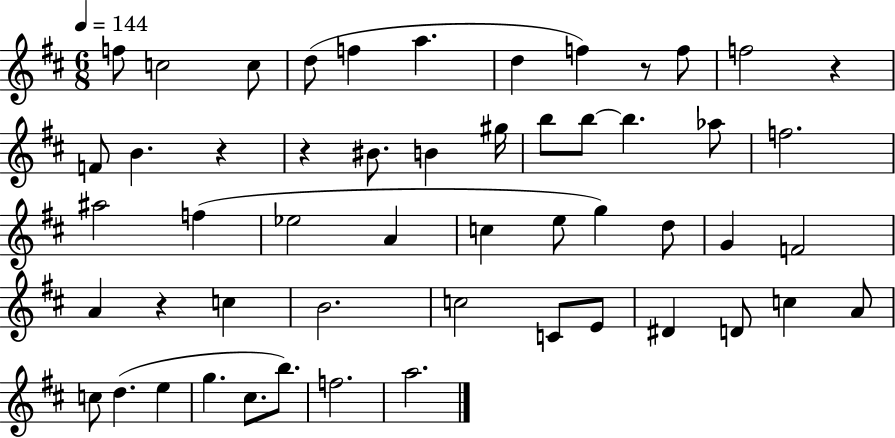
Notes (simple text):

F5/e C5/h C5/e D5/e F5/q A5/q. D5/q F5/q R/e F5/e F5/h R/q F4/e B4/q. R/q R/q B#4/e. B4/q G#5/s B5/e B5/e B5/q. Ab5/e F5/h. A#5/h F5/q Eb5/h A4/q C5/q E5/e G5/q D5/e G4/q F4/h A4/q R/q C5/q B4/h. C5/h C4/e E4/e D#4/q D4/e C5/q A4/e C5/e D5/q. E5/q G5/q. C#5/e. B5/e. F5/h. A5/h.